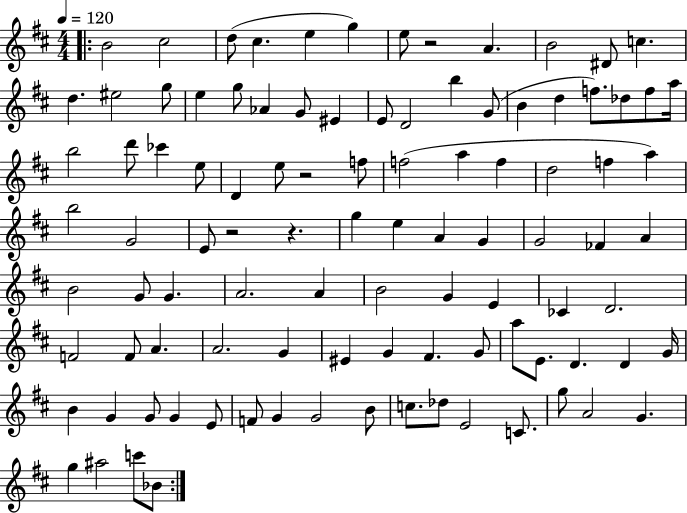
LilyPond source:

{
  \clef treble
  \numericTimeSignature
  \time 4/4
  \key d \major
  \tempo 4 = 120
  \repeat volta 2 { \bar ".|:" b'2 cis''2 | d''8( cis''4. e''4 g''4) | e''8 r2 a'4. | b'2 dis'8 c''4. | \break d''4. eis''2 g''8 | e''4 g''8 aes'4 g'8 eis'4 | e'8 d'2 b''4 g'8( | b'4 d''4 f''8.) des''8 f''8 a''16 | \break b''2 d'''8 ces'''4 e''8 | d'4 e''8 r2 f''8 | f''2( a''4 f''4 | d''2 f''4 a''4) | \break b''2 g'2 | e'8 r2 r4. | g''4 e''4 a'4 g'4 | g'2 fes'4 a'4 | \break b'2 g'8 g'4. | a'2. a'4 | b'2 g'4 e'4 | ces'4 d'2. | \break f'2 f'8 a'4. | a'2. g'4 | eis'4 g'4 fis'4. g'8 | a''8 e'8. d'4. d'4 g'16 | \break b'4 g'4 g'8 g'4 e'8 | f'8 g'4 g'2 b'8 | c''8. des''8 e'2 c'8. | g''8 a'2 g'4. | \break g''4 ais''2 c'''8 bes'8 | }
}